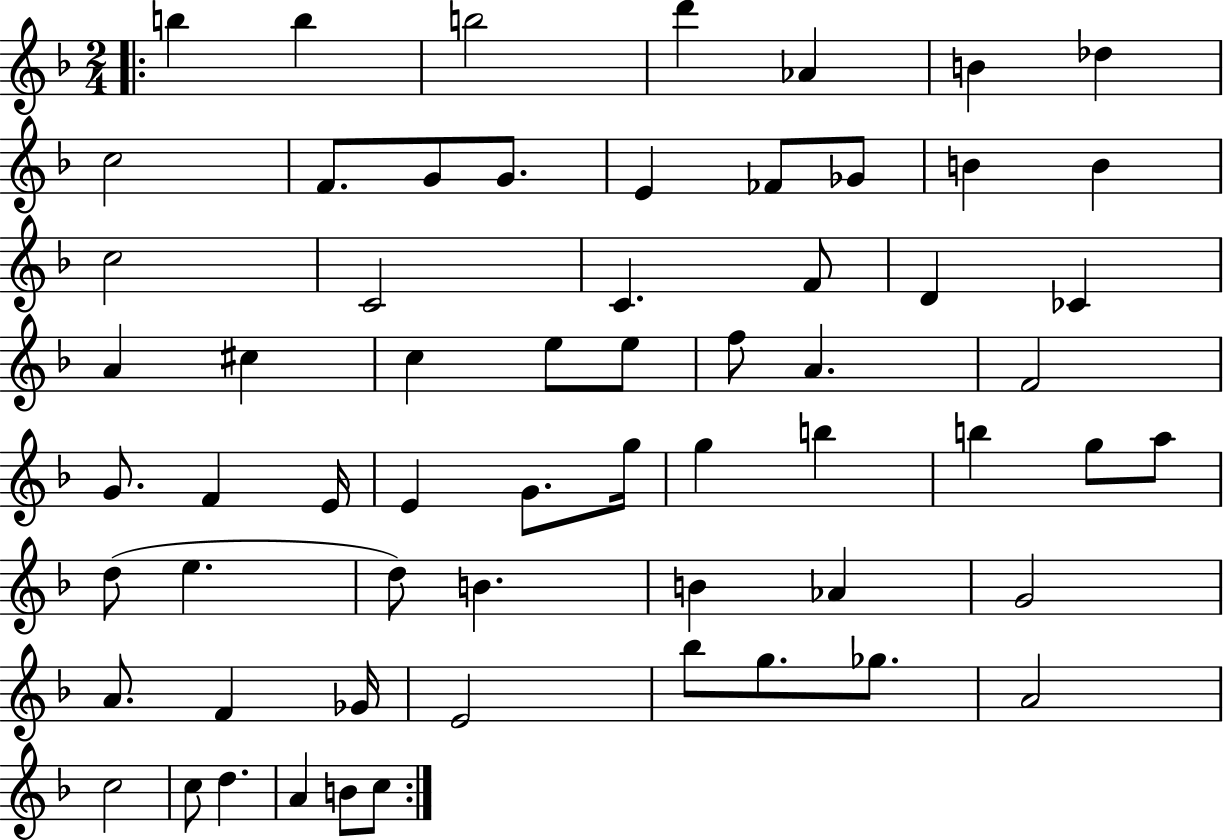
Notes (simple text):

B5/q B5/q B5/h D6/q Ab4/q B4/q Db5/q C5/h F4/e. G4/e G4/e. E4/q Fb4/e Gb4/e B4/q B4/q C5/h C4/h C4/q. F4/e D4/q Cb4/q A4/q C#5/q C5/q E5/e E5/e F5/e A4/q. F4/h G4/e. F4/q E4/s E4/q G4/e. G5/s G5/q B5/q B5/q G5/e A5/e D5/e E5/q. D5/e B4/q. B4/q Ab4/q G4/h A4/e. F4/q Gb4/s E4/h Bb5/e G5/e. Gb5/e. A4/h C5/h C5/e D5/q. A4/q B4/e C5/e